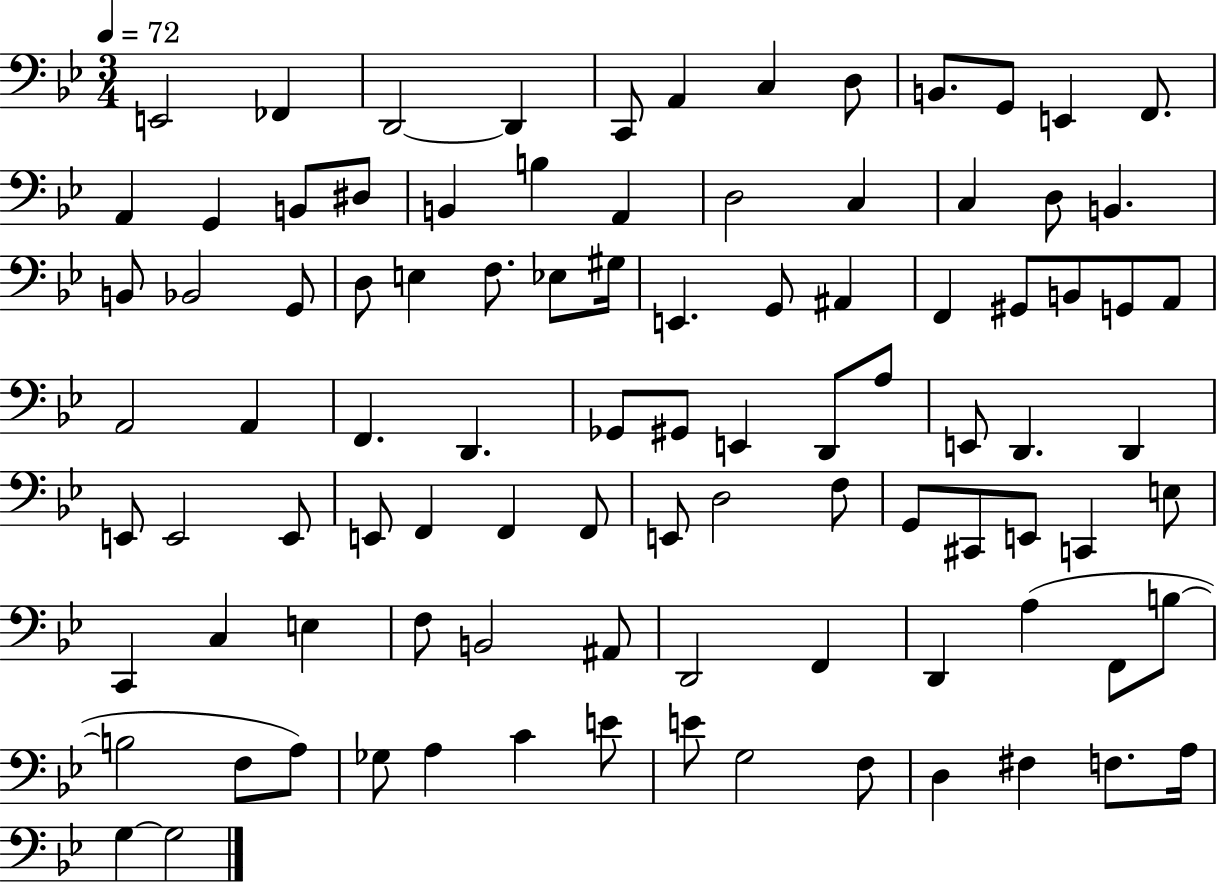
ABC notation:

X:1
T:
M:3/4
L:1/8
Q:1/4=72
K:Bb clef=bass
=E,,4 _F,,2 | D,,4- D,,2 | C,, A,,2 C,2 D, | =B,,3/2 G,, =E,,2 F,,3/2 |
A,,2 G,,2 =B,, ^D, | =B,,2 =B,2 A,,2 | D,4 C,2 | C,2 D, =B,,3 |
=B,, _B,,4 G,, | D, =E,2 F,3/2 _E, ^G,/2 | =E,,3 G,, ^A,,2 | F,,2 ^G,, =B,, =G,, A,, |
A,,4 A,,2 | F,,3 D,,3 | _G,, ^G,, =E,,2 D,, A, | =E,, D,,3 D,,2 |
=E,, =E,,4 =E,, | =E,, F,,2 F,,2 F,, | =E,, D,4 F, | G,, ^C,, =E,, =C,,2 =E, |
C,,2 C,2 =E,2 | F, =B,,4 ^A,, | D,,4 F,,2 | D,,2 (A,2 F,, =B,- |
=B,4 F, A,) | _G, A,2 C2 =E | =E G,4 F, | D,2 ^F,2 =F,3/2 A,/2 |
G,2- G,4 |]